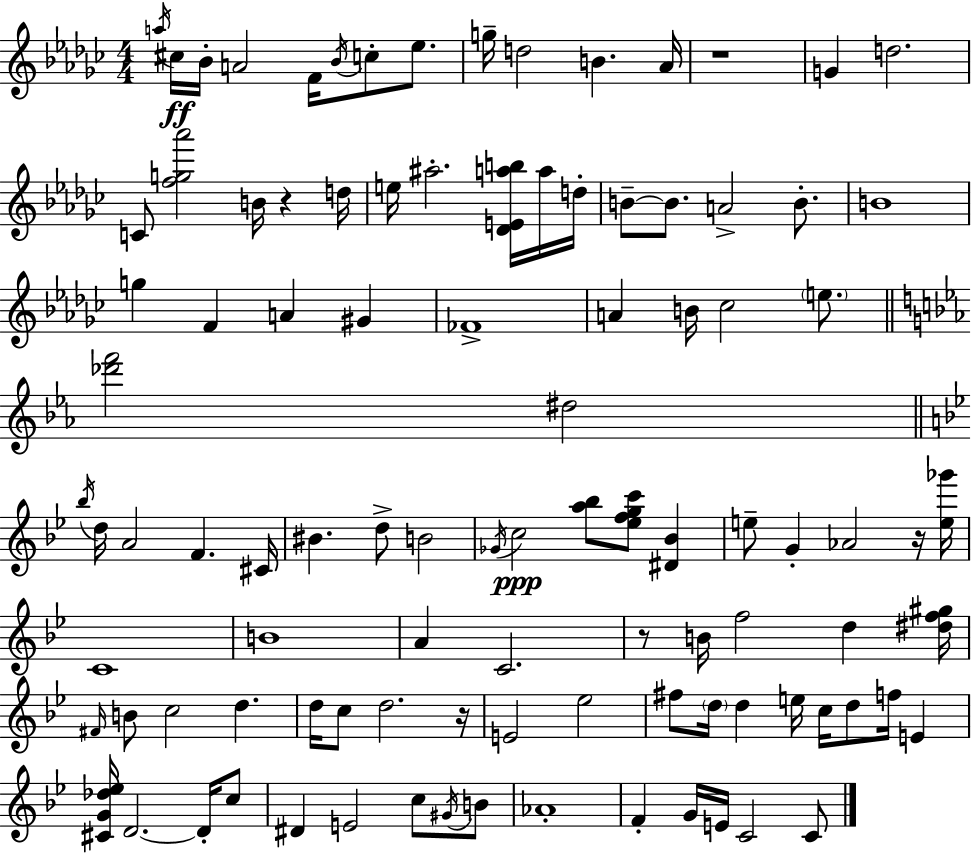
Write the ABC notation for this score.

X:1
T:
M:4/4
L:1/8
K:Ebm
{/=a/2} !ff!^c/2 .B/2 =A4 F/2 {/B/2} .=c e3/2 | !tenuto!=g/2 =d4 =B3 A/2 | z8 | =G2 =d6 |
=C [f=ga']4 =B/2 z2 =d/2 | =e/2 .^a6 [D=E=a=b]/2 =a/2 .=d/2 | !tenuto!=B- =B3/2 !accent!=A4 .=B3/2 | =B8 |
=g2 F2 =A2 ^G2 | !accent!_F8 | =A2 =B/2 c4 =e3/2 ||
K:Eb
[_d'f']4 ^d4 ||
K:Bb
{/b/2} d/2 A4 F3 ^C/2 | ^B3 !accent!d =B4 | {/_G/2} !ppp!c4 [ab] [ef=gc'] [^DB]2 | !tenuto!=e .G2 _A4 z/2 [=e_g']/2 |
C8 | =B8 | A2 C6 | z =B/2 f4 d2 [^df^g]/2 |
{^F/2} =B c4 d3 | d/2 c d6 z/2 | =E4 _e4 | ^f d/2 d2 =e/2 c/2 d =f/2 =E2 |
[^CG_de]/2 =D6- .=D/2 =c | ^D2 =E4 c {/^G/2} =B | ._A8 | .F2 G/2 =E/2 C4 C |]